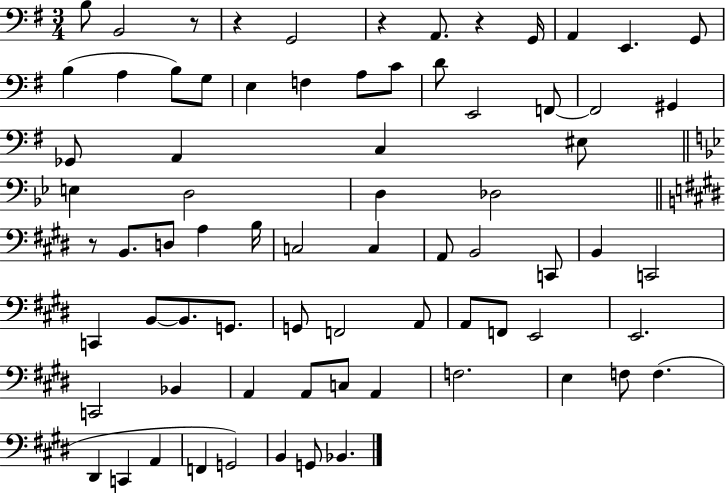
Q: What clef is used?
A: bass